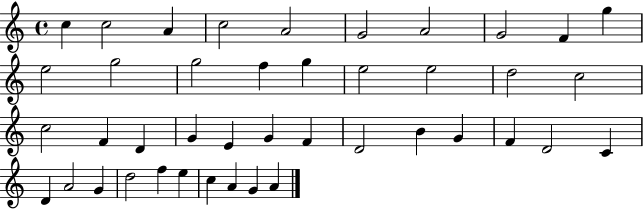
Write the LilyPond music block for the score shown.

{
  \clef treble
  \time 4/4
  \defaultTimeSignature
  \key c \major
  c''4 c''2 a'4 | c''2 a'2 | g'2 a'2 | g'2 f'4 g''4 | \break e''2 g''2 | g''2 f''4 g''4 | e''2 e''2 | d''2 c''2 | \break c''2 f'4 d'4 | g'4 e'4 g'4 f'4 | d'2 b'4 g'4 | f'4 d'2 c'4 | \break d'4 a'2 g'4 | d''2 f''4 e''4 | c''4 a'4 g'4 a'4 | \bar "|."
}